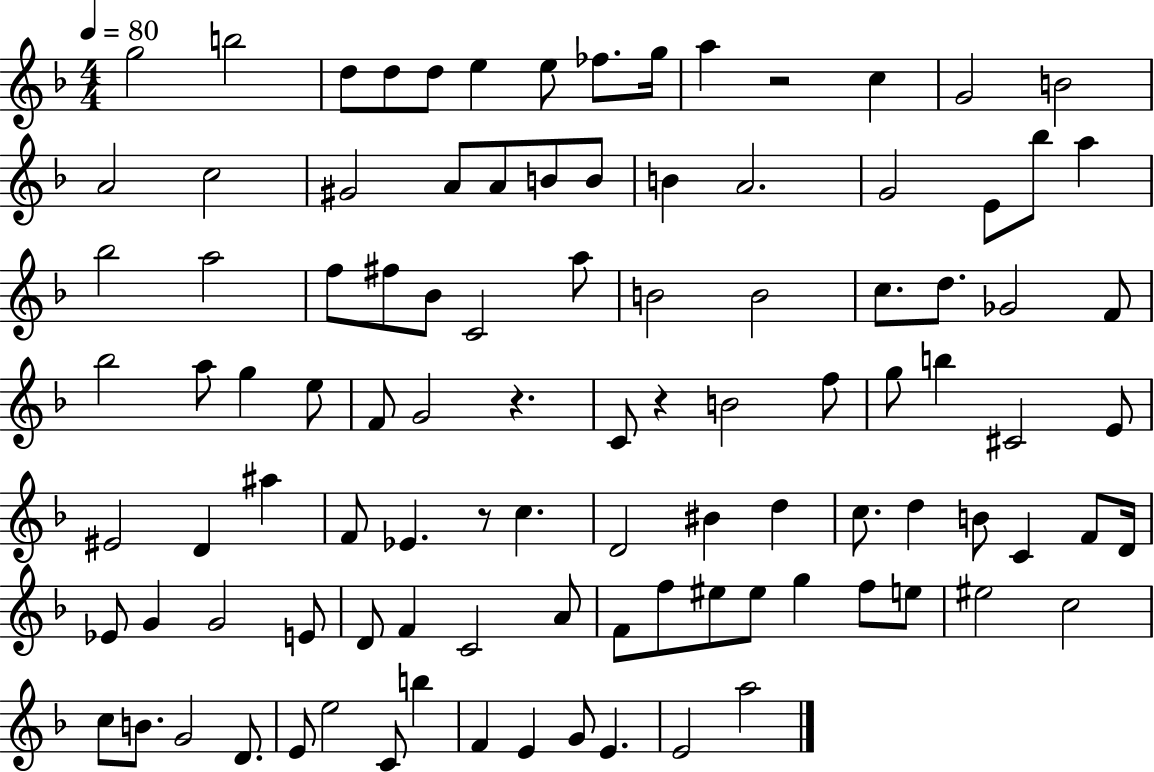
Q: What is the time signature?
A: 4/4